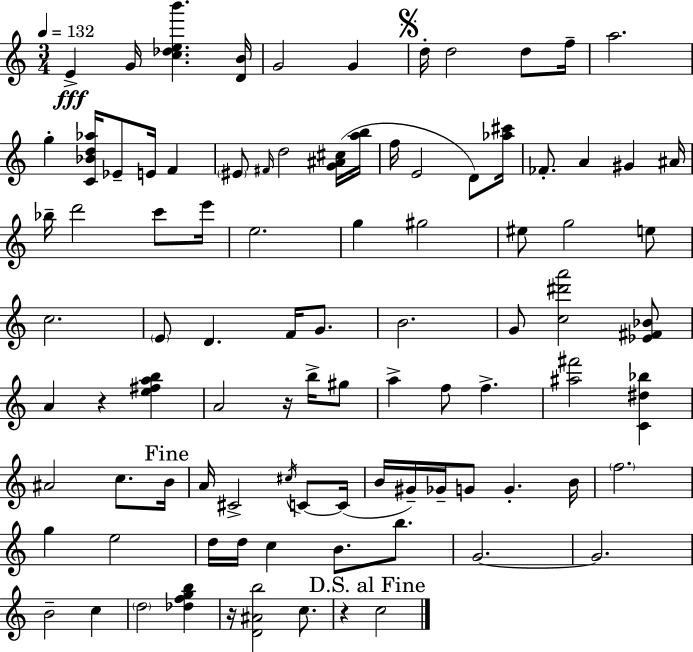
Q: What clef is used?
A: treble